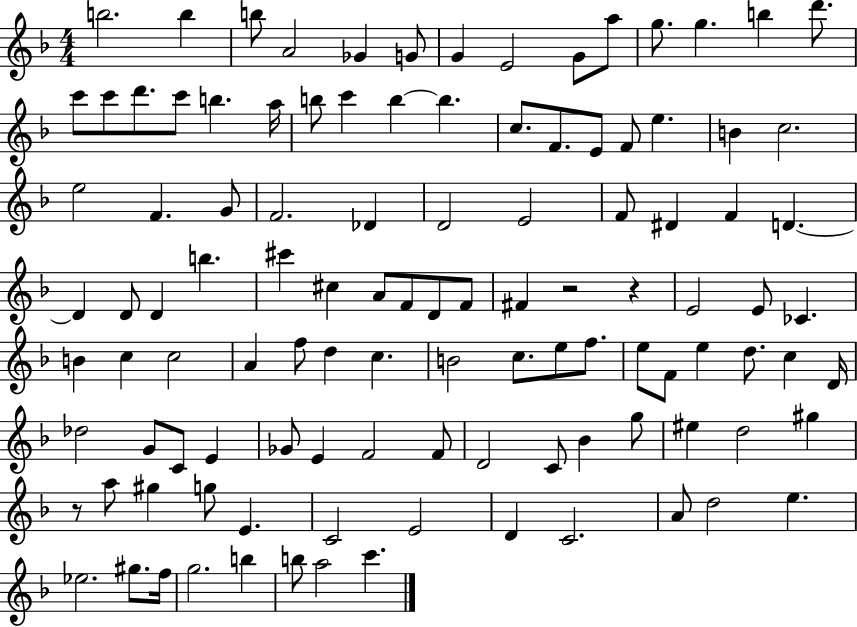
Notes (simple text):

B5/h. B5/q B5/e A4/h Gb4/q G4/e G4/q E4/h G4/e A5/e G5/e. G5/q. B5/q D6/e. C6/e C6/e D6/e. C6/e B5/q. A5/s B5/e C6/q B5/q B5/q. C5/e. F4/e. E4/e F4/e E5/q. B4/q C5/h. E5/h F4/q. G4/e F4/h. Db4/q D4/h E4/h F4/e D#4/q F4/q D4/q. D4/q D4/e D4/q B5/q. C#6/q C#5/q A4/e F4/e D4/e F4/e F#4/q R/h R/q E4/h E4/e Cb4/q. B4/q C5/q C5/h A4/q F5/e D5/q C5/q. B4/h C5/e. E5/e F5/e. E5/e F4/e E5/q D5/e. C5/q D4/s Db5/h G4/e C4/e E4/q Gb4/e E4/q F4/h F4/e D4/h C4/e Bb4/q G5/e E#5/q D5/h G#5/q R/e A5/e G#5/q G5/e E4/q. C4/h E4/h D4/q C4/h. A4/e D5/h E5/q. Eb5/h. G#5/e. F5/s G5/h. B5/q B5/e A5/h C6/q.